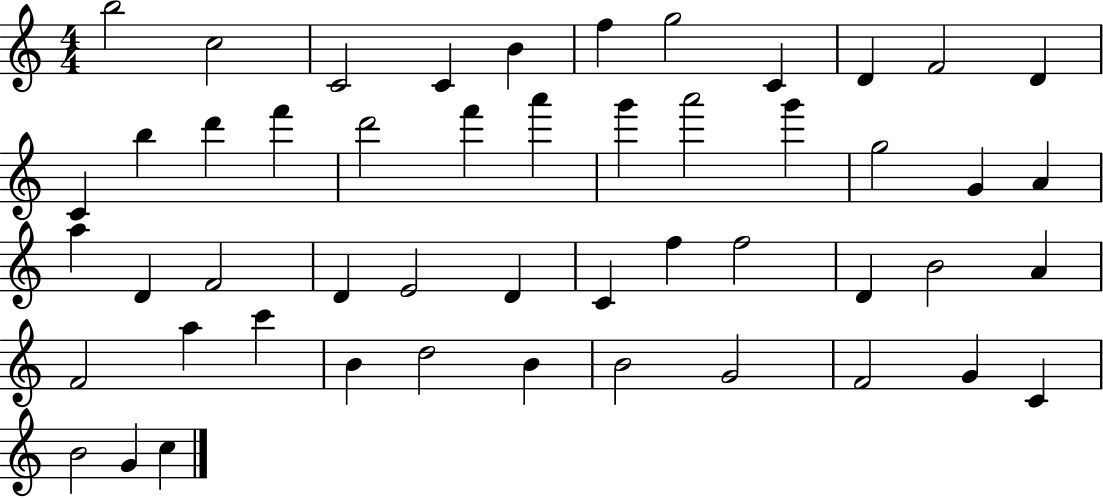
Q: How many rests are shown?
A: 0